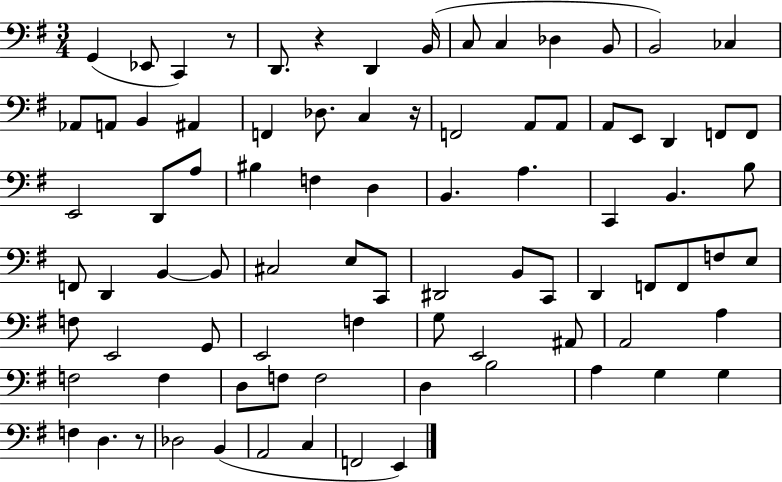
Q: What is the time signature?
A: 3/4